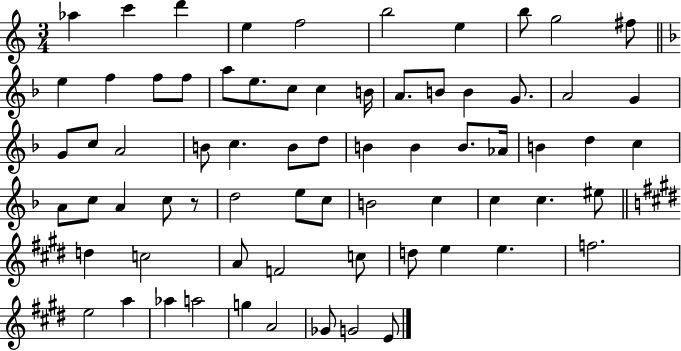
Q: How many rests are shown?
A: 1